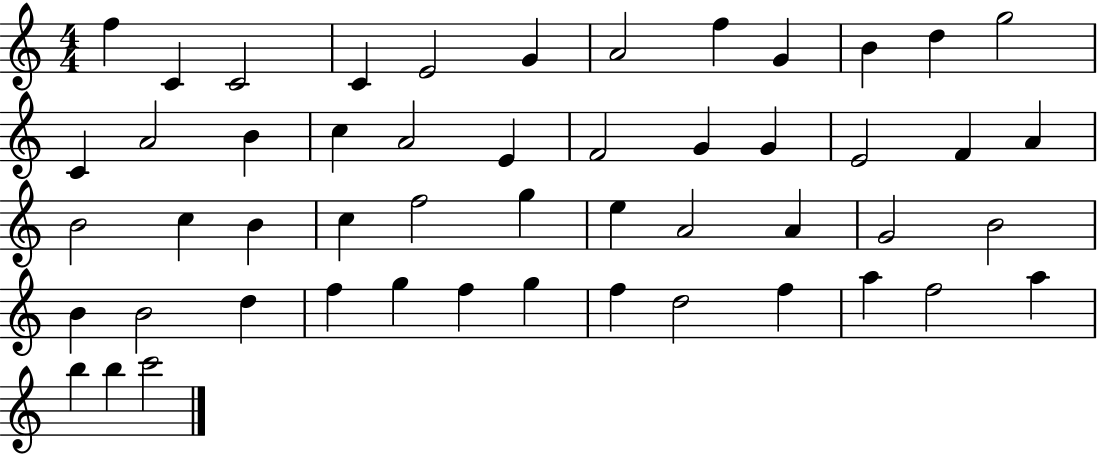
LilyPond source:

{
  \clef treble
  \numericTimeSignature
  \time 4/4
  \key c \major
  f''4 c'4 c'2 | c'4 e'2 g'4 | a'2 f''4 g'4 | b'4 d''4 g''2 | \break c'4 a'2 b'4 | c''4 a'2 e'4 | f'2 g'4 g'4 | e'2 f'4 a'4 | \break b'2 c''4 b'4 | c''4 f''2 g''4 | e''4 a'2 a'4 | g'2 b'2 | \break b'4 b'2 d''4 | f''4 g''4 f''4 g''4 | f''4 d''2 f''4 | a''4 f''2 a''4 | \break b''4 b''4 c'''2 | \bar "|."
}